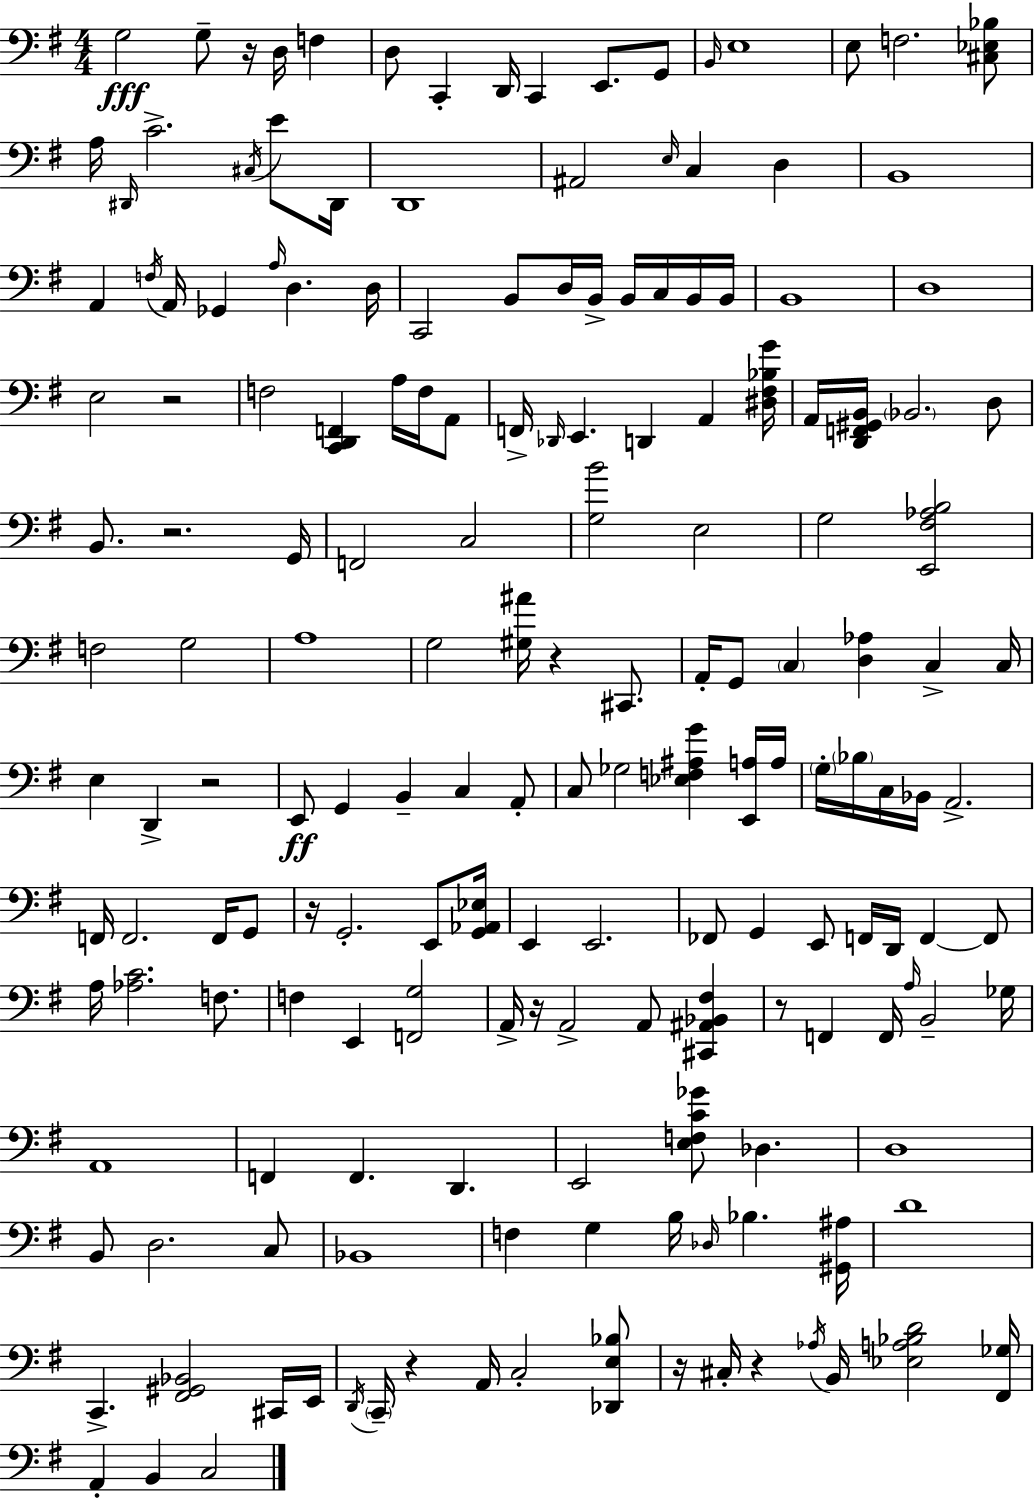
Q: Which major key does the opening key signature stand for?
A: G major